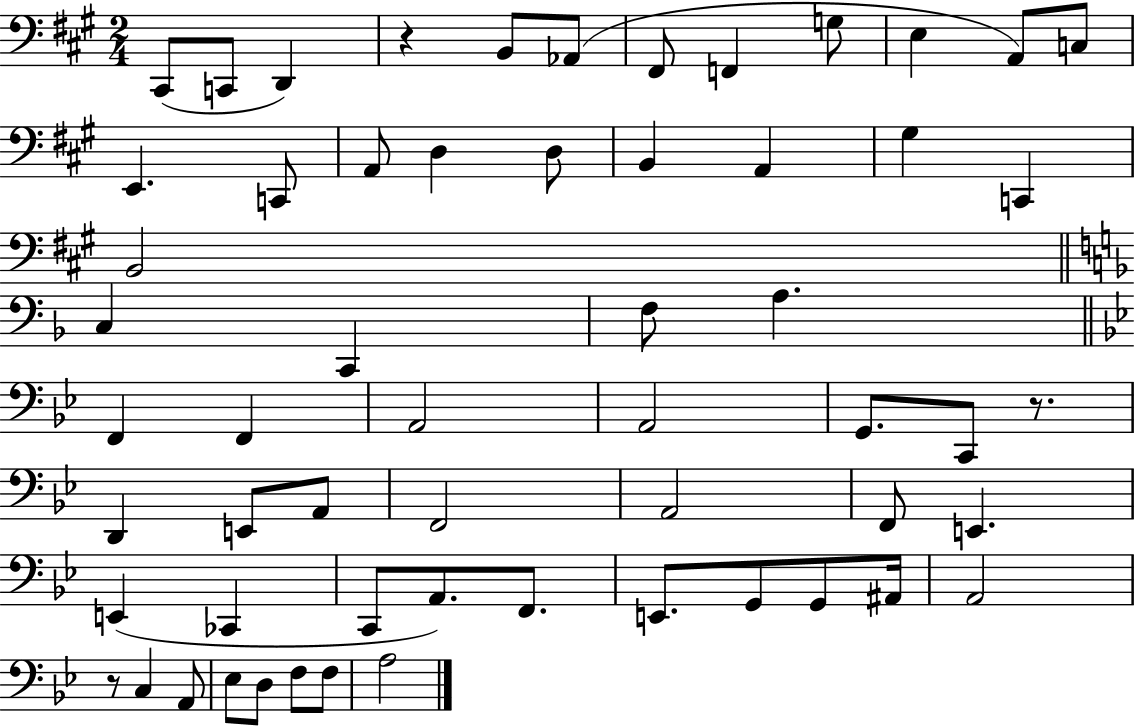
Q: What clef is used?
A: bass